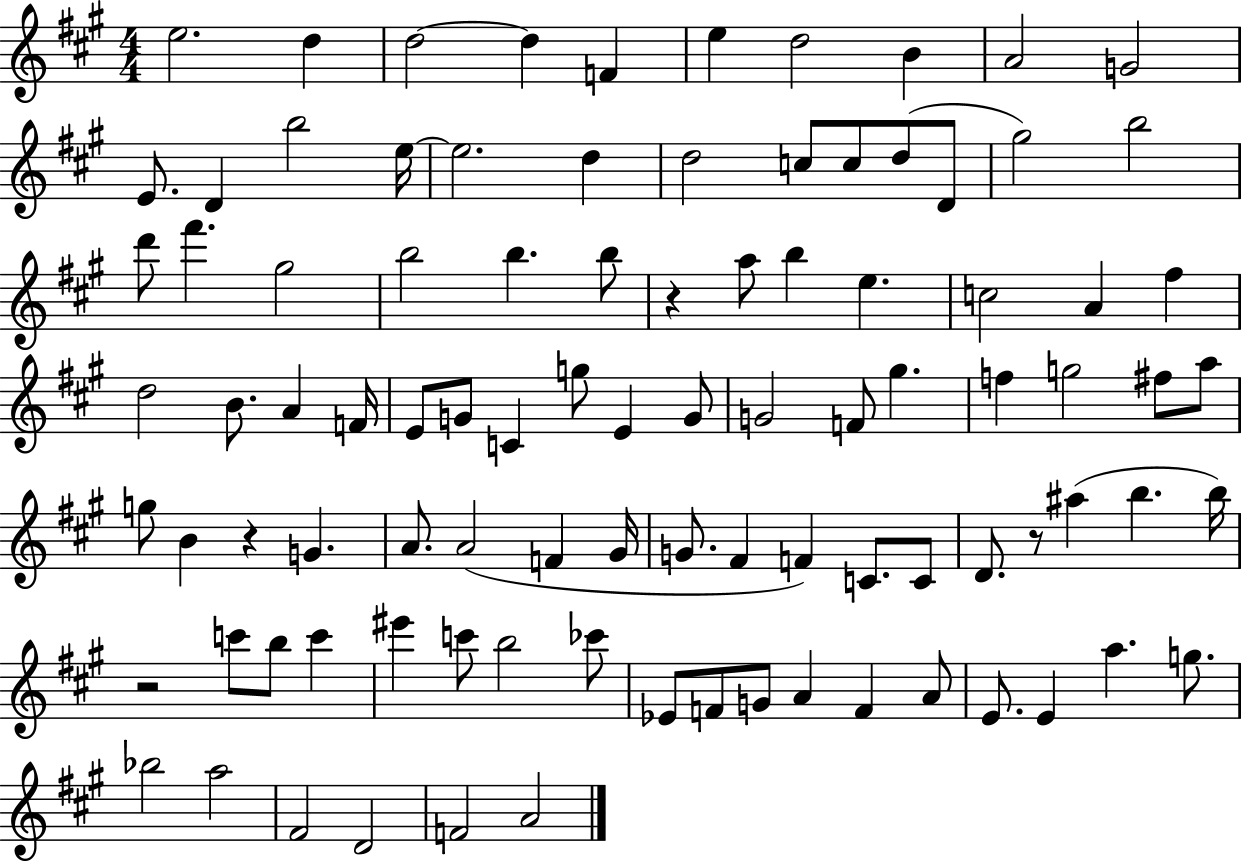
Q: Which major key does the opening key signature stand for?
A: A major